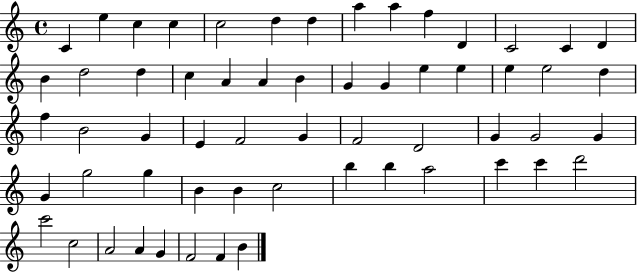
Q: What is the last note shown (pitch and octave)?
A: B4